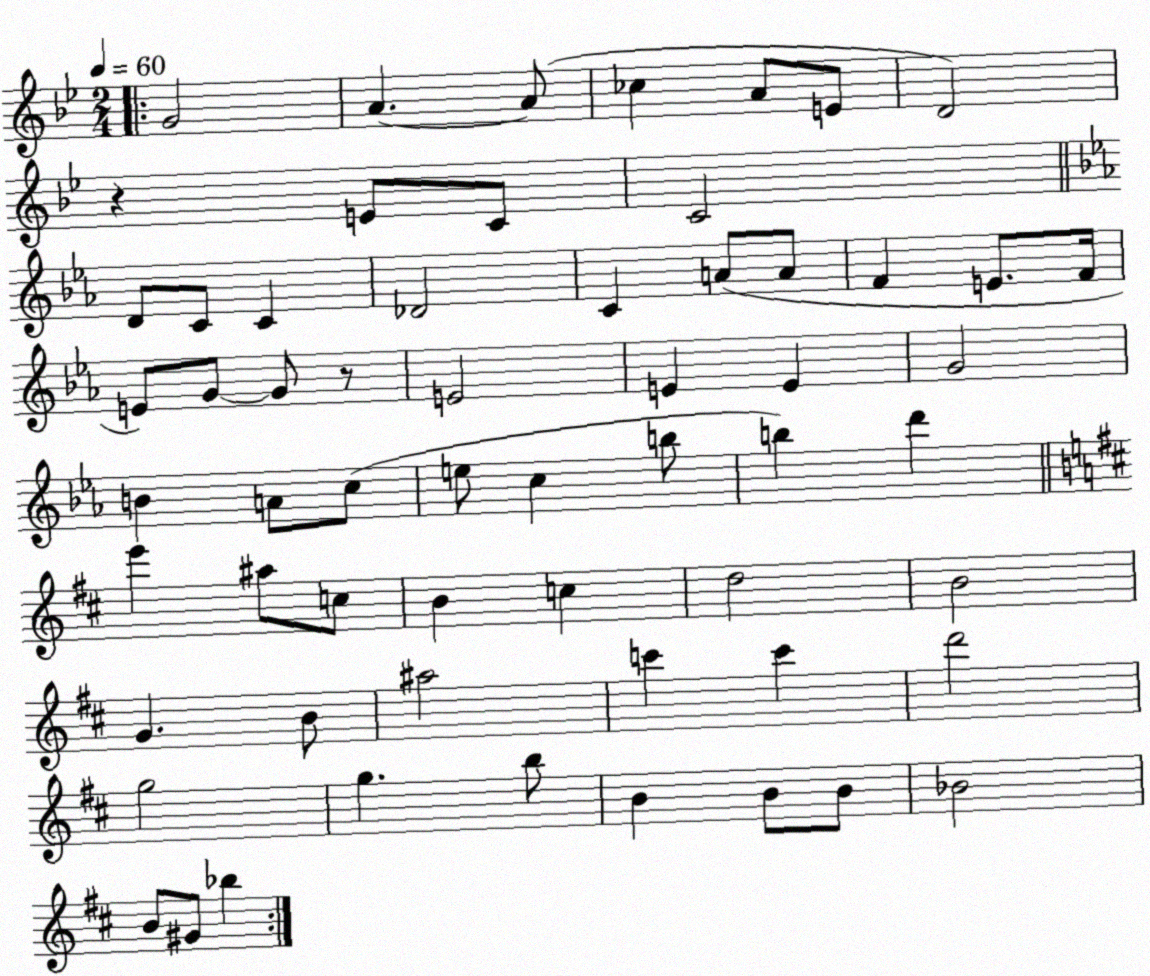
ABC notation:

X:1
T:
M:2/4
L:1/8
Q:1/4=60
K:Bb
|: G4 | A3- (A | _c2 A =E | D4) |
z2 =E C | C4 ||
K:Eb
D C C2 | _D4 | C2 (=A =A | F2 =E3/2 F/2 |
=E) G- G z | =E4 | =E2 =E2 | G4 |
=B2 =A (c | =e c2 =b | =b2) d'2 ||
K:Bm
e'2 ^a =c | B2 =c2 | d4 | B4 |
G3 B | ^a4 | =c'2 =c'2 | d'4 |
g4 | g3 b | B2 B B | _B4 |
B ^G _b2 :|